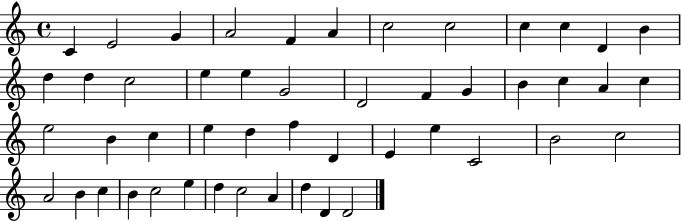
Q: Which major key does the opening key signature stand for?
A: C major